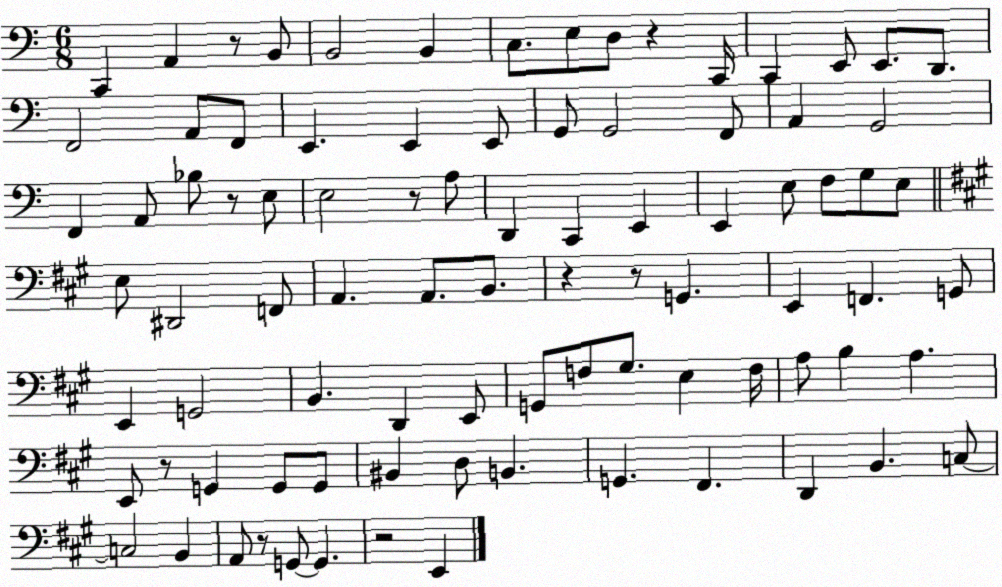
X:1
T:
M:6/8
L:1/8
K:C clef=bass
C,,2 A,,2 z B,, | B,,4 B,,2 | C,3/2 E, D, z2 C,,/2 | C,,2 E,, E,,3/2 D,,3/2 |
F,,4 A,, F,, | E,,3 E,,2 E,, | G,, G,,4 F,, | A,,2 G,,4 |
F,,2 A,, _B, z E, | E,4 z A, | D,,2 C,,2 E,,2 | E,,2 E, F, G, E, ||
K:A clef=bass
E, ^D,,4 =F,, | A,,3 A,,3/2 B,,3/2 | z2 z =G,,3 | E,,2 =F,,3 =G,, |
E,,2 =G,,4 | B,,3 D,,2 E,, | =G,, =F, ^G,3/2 E,2 =F,/2 | A, B,2 A,3 |
E,, z =G,,2 =G,, =G,, | ^B,,2 D, =B,,3 | =G,,3 F,,3 | D,,2 B,,3 =C,- |
=C,4 B,,2 | A,, z =G,,- =G,,3 | z4 E,,2 |]